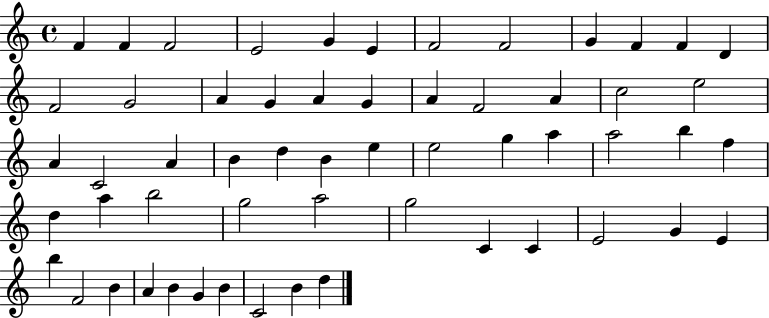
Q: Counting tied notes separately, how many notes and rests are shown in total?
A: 57